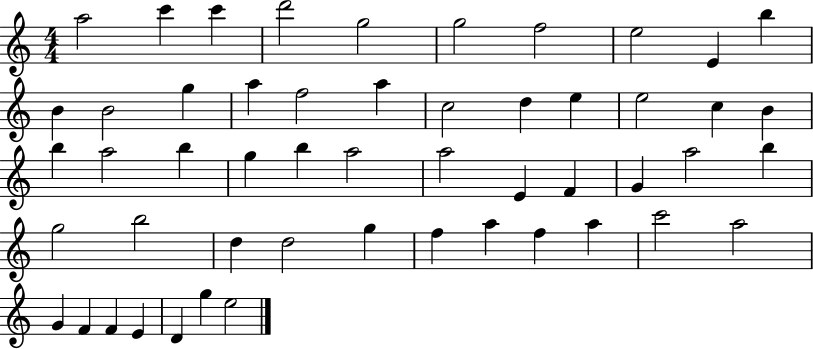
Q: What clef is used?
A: treble